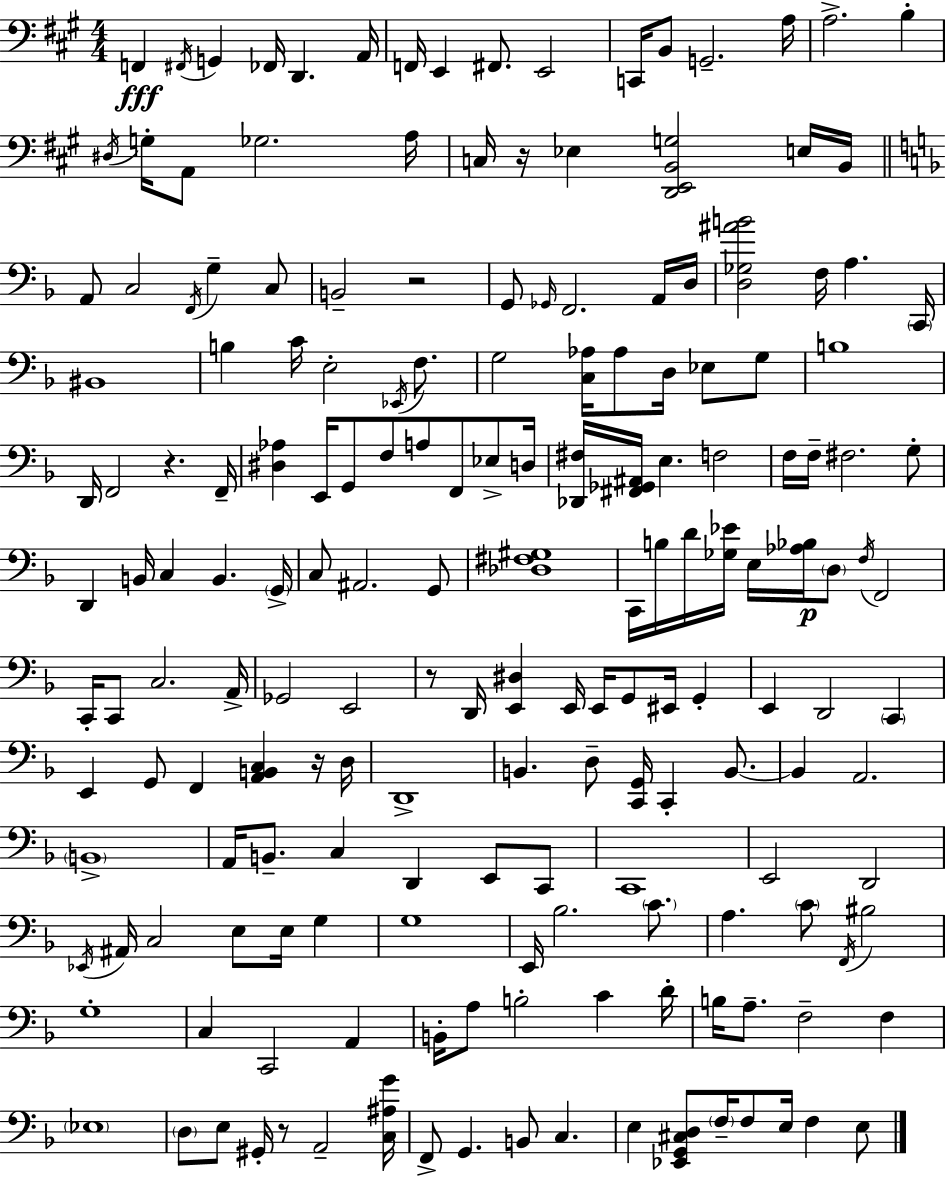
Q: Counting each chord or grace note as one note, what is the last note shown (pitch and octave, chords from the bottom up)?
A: E3